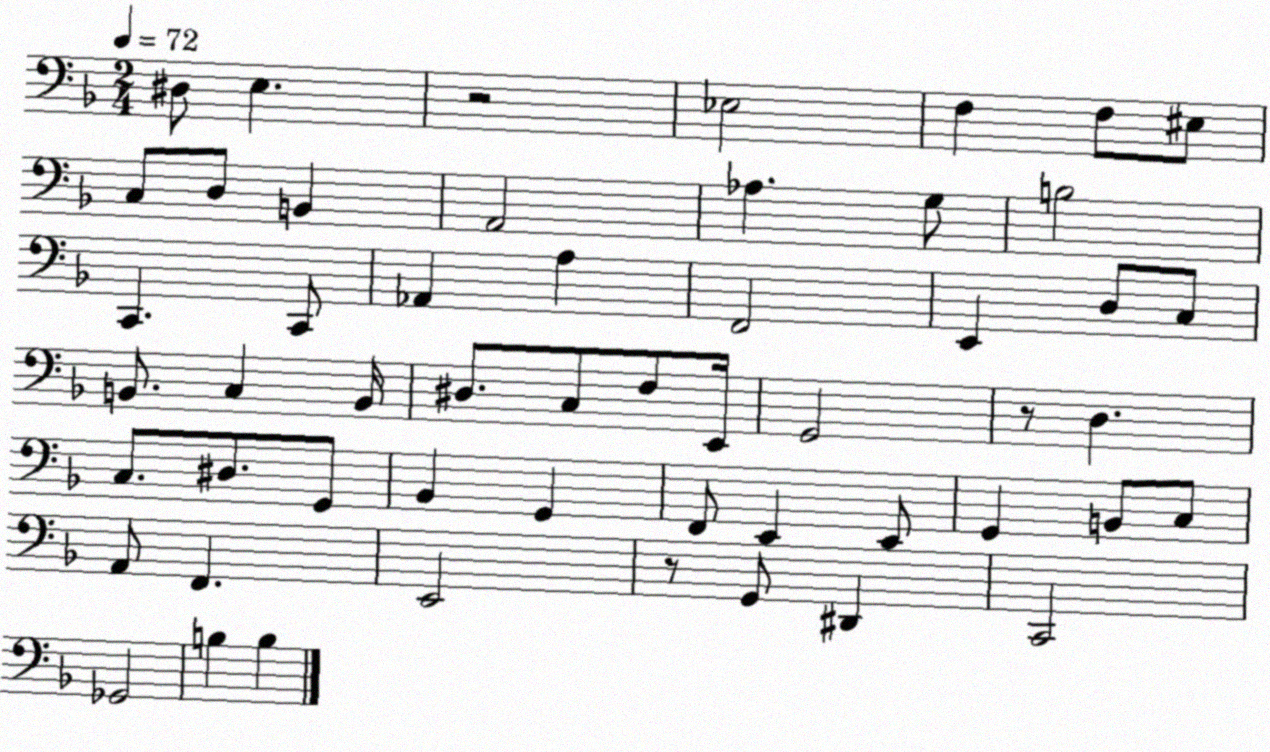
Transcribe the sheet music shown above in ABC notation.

X:1
T:
M:2/4
L:1/8
Q:1/4=72
K:F clef=bass
^D, E,3 | z4 | _E,4 | F,2 F, ^E, |
C, D, =B,,2 | A,,4 | _A,3 G, | =B,4 |
C,,3 C,, | _A,,2 =A,2 | F,,4 | E,,2 D, C, |
=B,,3/2 C,2 =B,,/2 | ^D,3/2 C, F, E,,/2 | G,,4 | z D,3 |
C,3/2 ^D,3/2 G,, | B,,2 G,,2 | F,, E,,2 E,, | G,,2 =B,, C, |
A,, F,,3 | E,,4 | z G,, ^D,,2 | C,,4 |
_G,,4 | =B,2 =B,2 |]